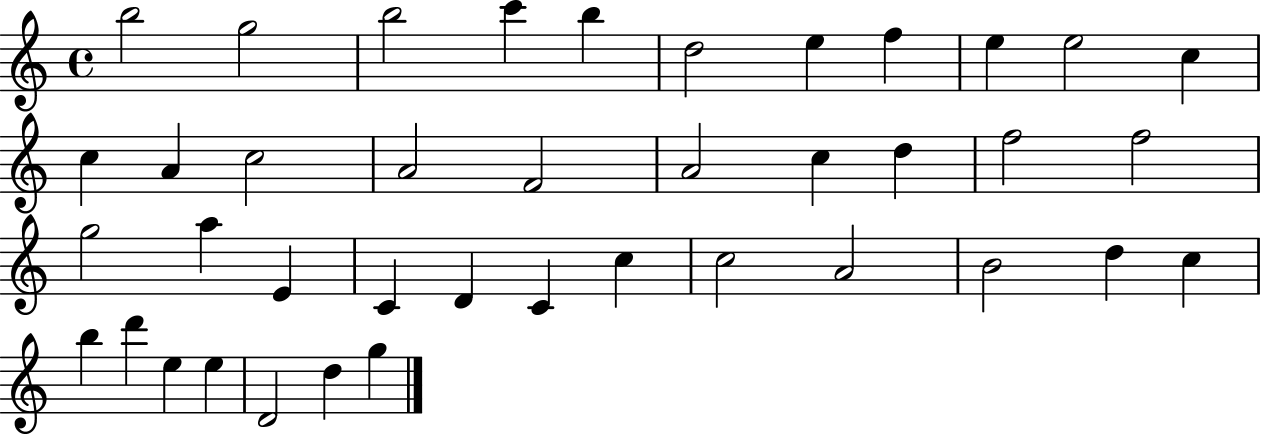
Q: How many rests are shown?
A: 0